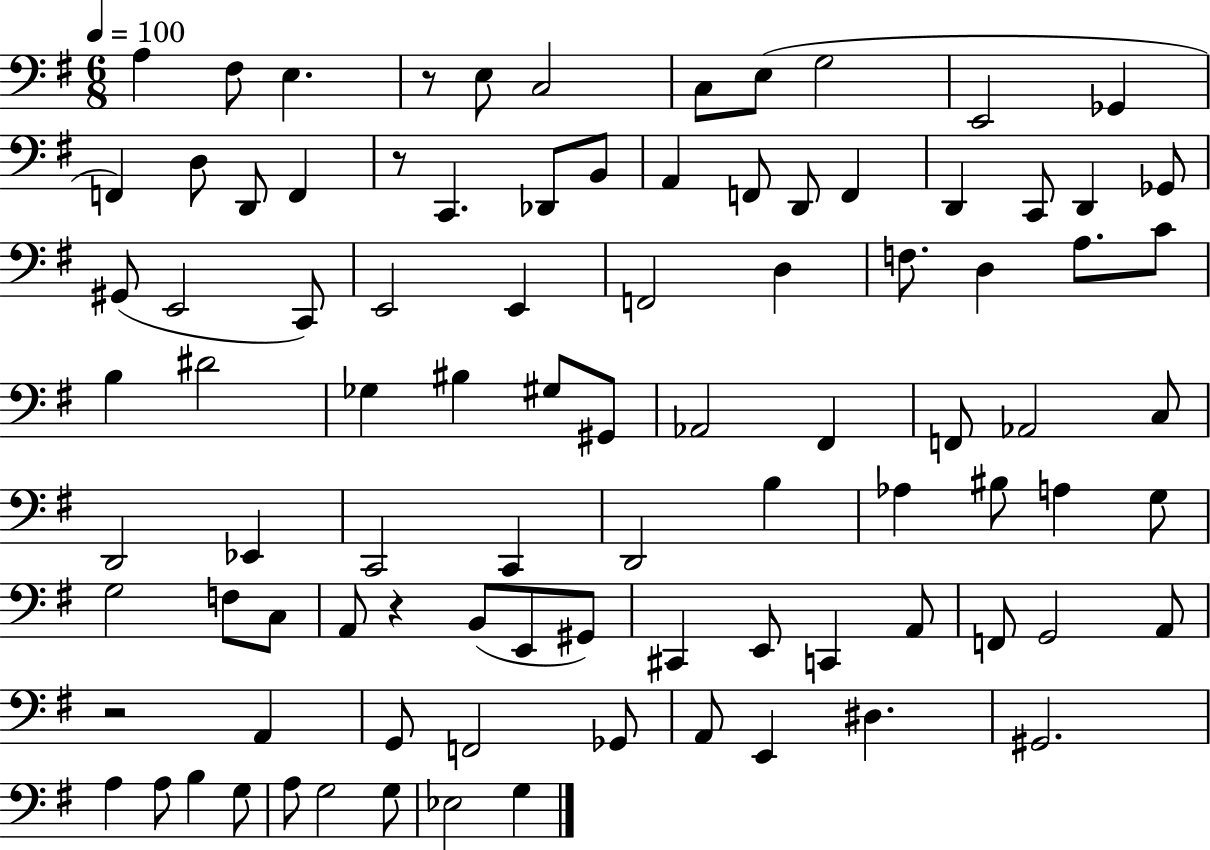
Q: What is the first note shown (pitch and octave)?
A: A3